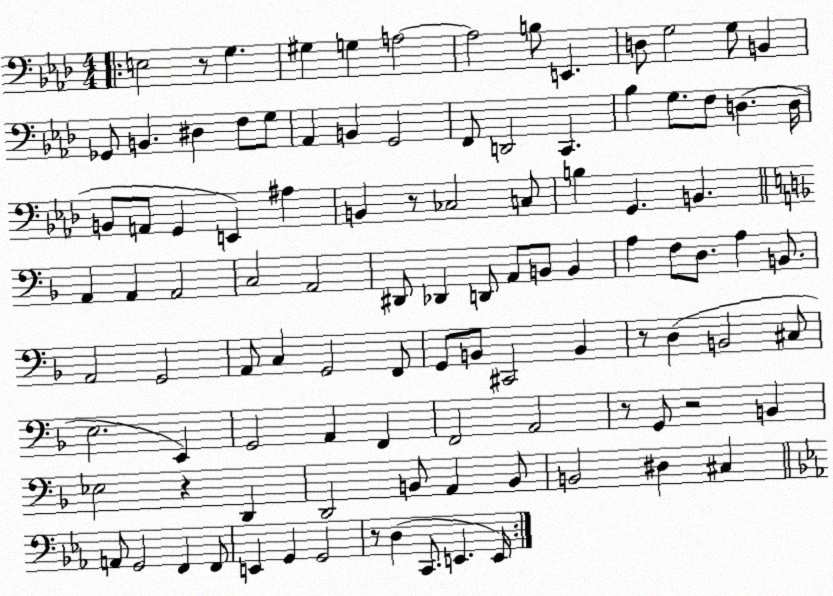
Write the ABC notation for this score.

X:1
T:
M:4/4
L:1/8
K:Ab clef=bass
|: =E,4 z G,3 | ^G,2 =G,2 =A,4- | =A,4 =B, =E,,3 | =D, G,4 G, =B,,2 |
_G,, =B,,3 ^D,2 F, =G, | A,,2 =B,,2 G,,4 | F,, =D,,4 C,,3 | B,2 G,3/2 F, (=D,3 =D,/2 |
=B,, =A,, G,,2 =E,,2) ^A,2 | =B,,2 z _C,4 =C, | =B,2 G,,3 =B,,3 ||
K:F clef=bass
A,,2 A,,2 A,,4 | C,4 A,,4 | ^D,, _D,,2 =D,, A,, =B,, =B,,2 | A,2 F, D,3/2 A,2 =B,,3/2 |
A,,4 G,,4 | A,, C,2 G,,4 F,, | G,, =B,, ^C,,4 =B,,2 | z (D,2 =B,,4 ^C, |
E,6 E,,2) | G,,4 A,,2 F,,2 | F,,4 A,,4 | z G,, z4 =B,,2 |
_E,4 z2 D,,2 | D,,4 =B,, A,,2 =B,, | =B,,4 ^D,2 ^C,2 ||
K:Cm clef=bass
=A,, G,,4 F,,2 F,, | =E,,2 G,,2 G,,4 | z (D,2 C,,3/2 =E,,3 =E,,/2) :|